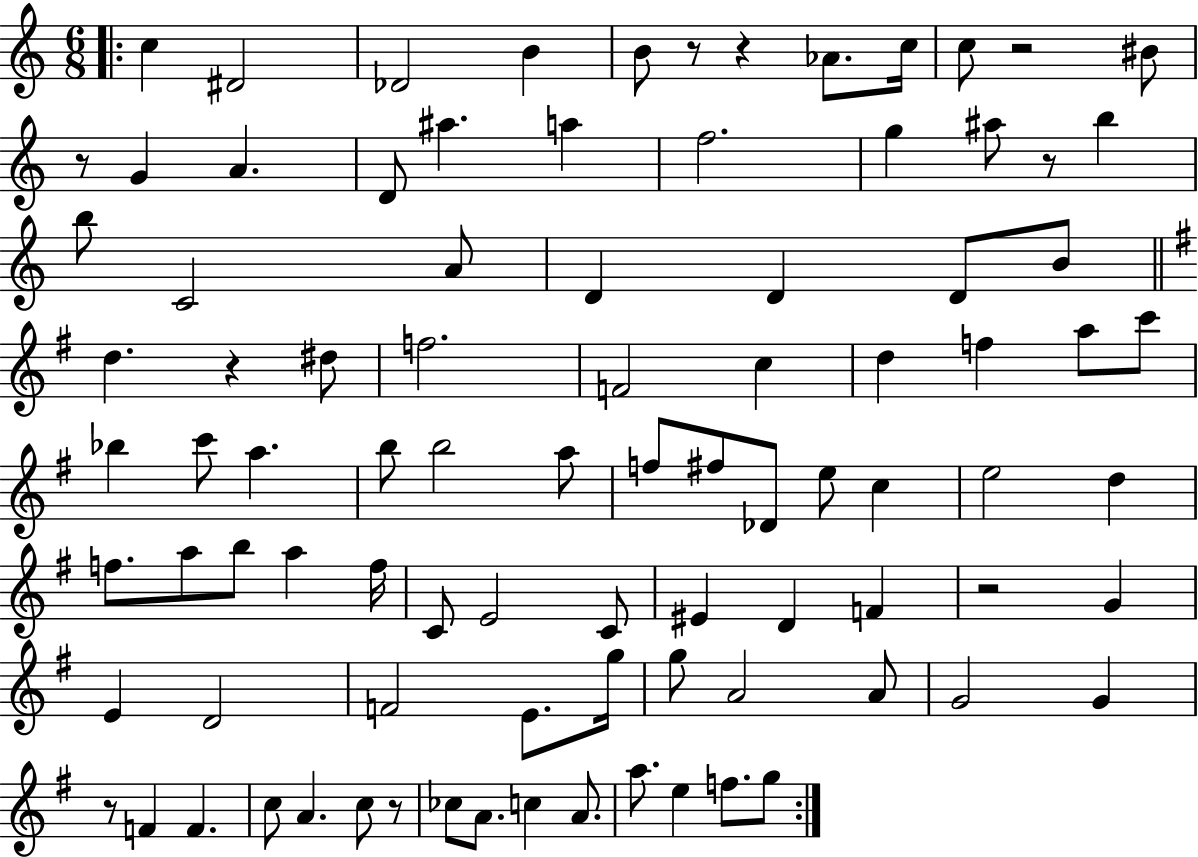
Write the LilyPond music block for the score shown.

{
  \clef treble
  \numericTimeSignature
  \time 6/8
  \key c \major
  \repeat volta 2 { \bar ".|:" c''4 dis'2 | des'2 b'4 | b'8 r8 r4 aes'8. c''16 | c''8 r2 bis'8 | \break r8 g'4 a'4. | d'8 ais''4. a''4 | f''2. | g''4 ais''8 r8 b''4 | \break b''8 c'2 a'8 | d'4 d'4 d'8 b'8 | \bar "||" \break \key g \major d''4. r4 dis''8 | f''2. | f'2 c''4 | d''4 f''4 a''8 c'''8 | \break bes''4 c'''8 a''4. | b''8 b''2 a''8 | f''8 fis''8 des'8 e''8 c''4 | e''2 d''4 | \break f''8. a''8 b''8 a''4 f''16 | c'8 e'2 c'8 | eis'4 d'4 f'4 | r2 g'4 | \break e'4 d'2 | f'2 e'8. g''16 | g''8 a'2 a'8 | g'2 g'4 | \break r8 f'4 f'4. | c''8 a'4. c''8 r8 | ces''8 a'8. c''4 a'8. | a''8. e''4 f''8. g''8 | \break }
}